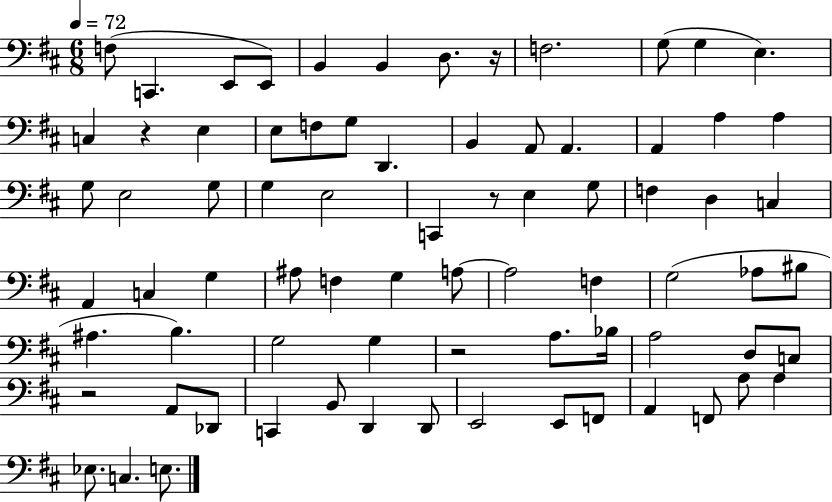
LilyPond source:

{
  \clef bass
  \numericTimeSignature
  \time 6/8
  \key d \major
  \tempo 4 = 72
  f8( c,4. e,8 e,8) | b,4 b,4 d8. r16 | f2. | g8( g4 e4.) | \break c4 r4 e4 | e8 f8 g8 d,4. | b,4 a,8 a,4. | a,4 a4 a4 | \break g8 e2 g8 | g4 e2 | c,4 r8 e4 g8 | f4 d4 c4 | \break a,4 c4 g4 | ais8 f4 g4 a8~ | a2 f4 | g2( aes8 bis8 | \break ais4. b4.) | g2 g4 | r2 a8. bes16 | a2 d8 c8 | \break r2 a,8 des,8 | c,4 b,8 d,4 d,8 | e,2 e,8 f,8 | a,4 f,8 a8 a4 | \break ees8. c4. e8. | \bar "|."
}